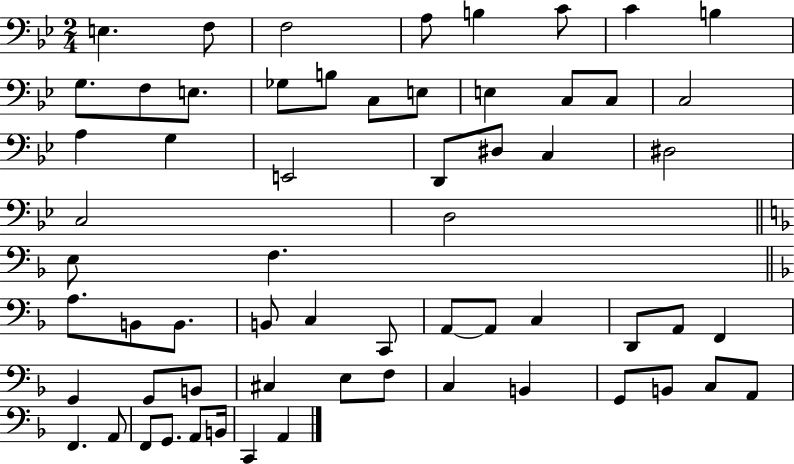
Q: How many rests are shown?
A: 0